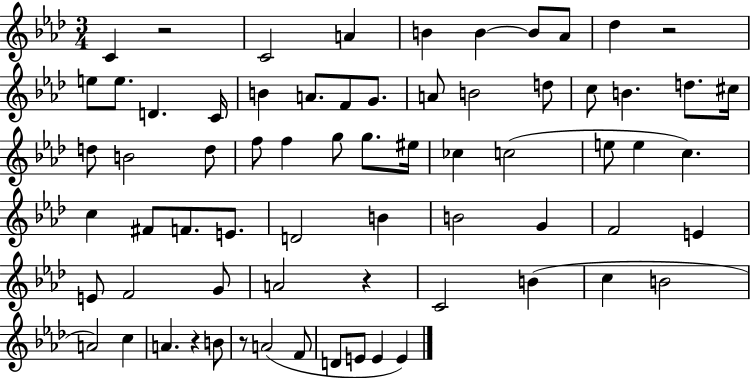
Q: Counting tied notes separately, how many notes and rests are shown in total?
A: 69